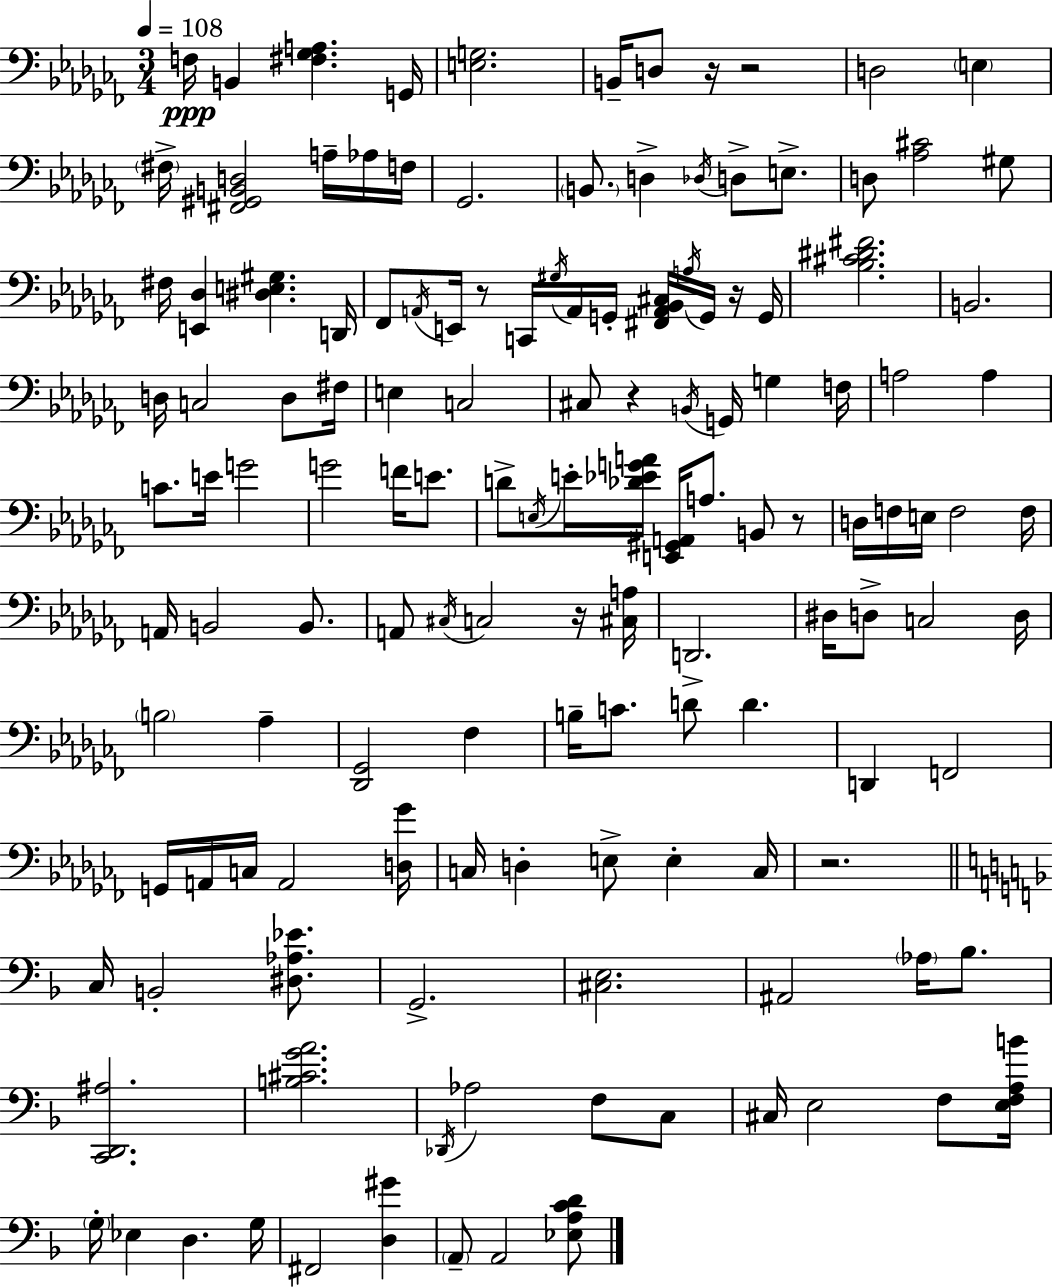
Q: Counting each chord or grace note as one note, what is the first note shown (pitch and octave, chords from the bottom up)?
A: F3